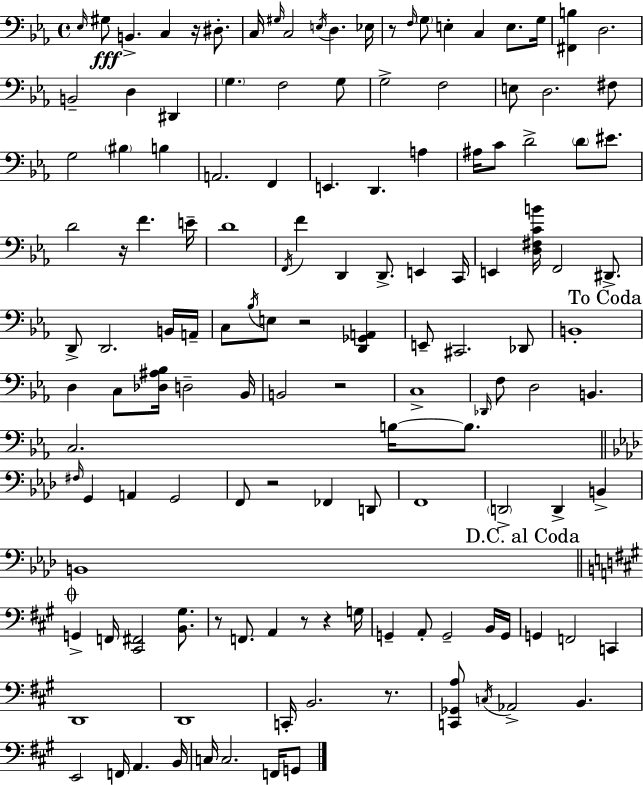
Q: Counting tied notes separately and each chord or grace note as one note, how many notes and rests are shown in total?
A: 136